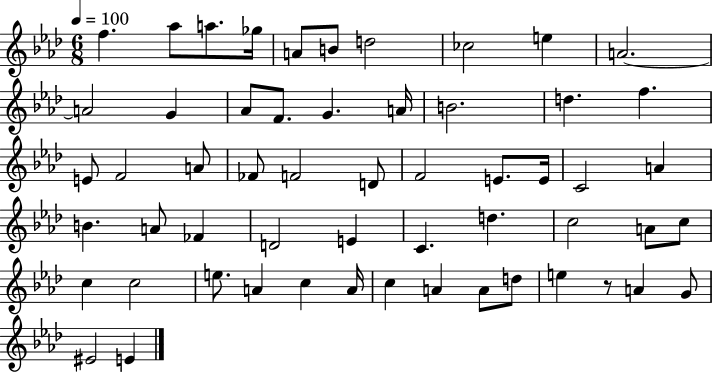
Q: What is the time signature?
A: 6/8